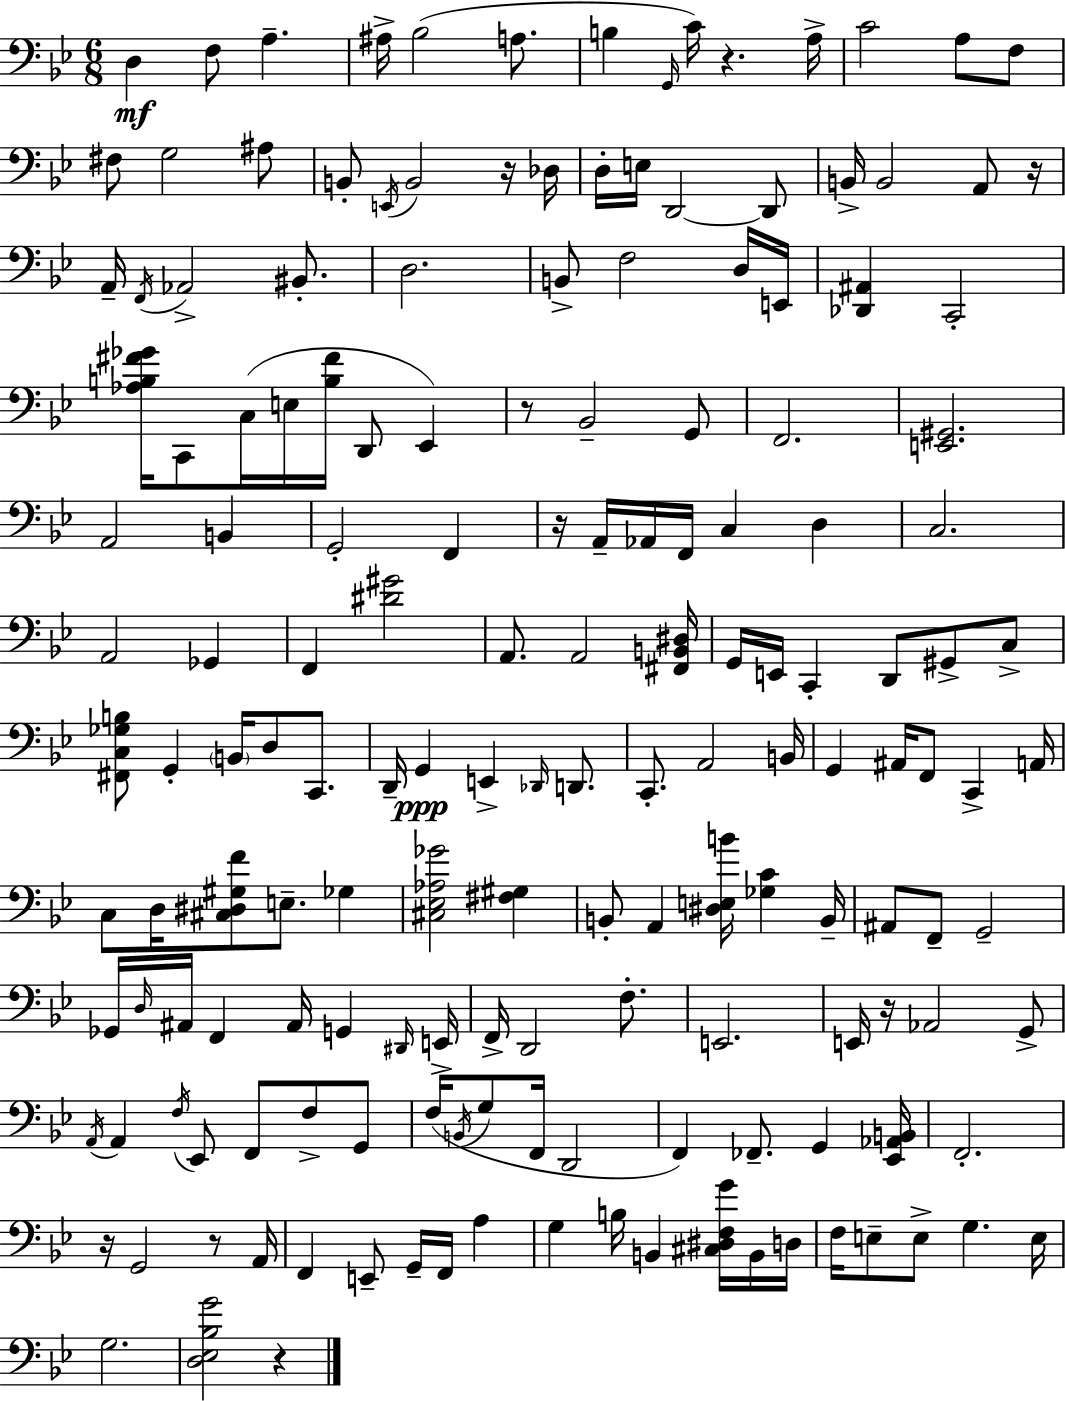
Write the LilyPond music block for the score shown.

{
  \clef bass
  \numericTimeSignature
  \time 6/8
  \key g \minor
  d4\mf f8 a4.-- | ais16-> bes2( a8. | b4 \grace { g,16 }) c'16 r4. a16-> | c'2 a8 f8 | \break fis8 g2 ais8 | b,8-. \acciaccatura { e,16 } b,2 r16 des16 | d16-. e16 d,2~ d,8 | b,16-> b,2 a,8 r16 | \break a,16-- \acciaccatura { f,16 } aes,2-> bis,8.-. | d2. | b,8-> f2 d16 e,16 | <des, ais,>4 c,2-. | \break <aes b fis' ges'>16 c,8 c16( e16 <b fis'>16 d,8 ees,4) | r8 bes,2-- g,8 | f,2. | <e, gis,>2. | \break a,2 b,4 | g,2-. f,4 | r16 a,16-- aes,16 f,16 c4 d4 | c2. | \break a,2 ges,4 | f,4 <dis' gis'>2 | a,8. a,2 <fis, b, dis>16 | g,16 e,16 c,4-. d,8 gis,8-> c8-> | \break <fis, c ges b>8 g,4-. \parenthesize b,16 d8 c,8. | d,16-- g,4\ppp e,4-> \grace { des,16 } d,8. | c,8.-. a,2 b,16 | g,4 ais,16 f,8 c,4-> a,16 | \break c8 d16 <cis dis gis f'>8 e8.-- ges4 | <cis ees aes ges'>2 <fis gis>4 | b,8-. a,4 <dis e b'>16 <ges c'>4 b,16-- | ais,8 f,8-- g,2-- | \break ges,16 \grace { d16 } ais,16 f,4 ais,16 g,4 \grace { dis,16 } e,16-> | f,16-> d,2 f8.-. | e,2. | e,16 r16 aes,2 g,8-> | \break \acciaccatura { a,16 } a,4 \acciaccatura { f16 } ees,8 f,8 f8-> g,8 | f16( \acciaccatura { b,16 } g8 f,16 d,2 | f,4) fes,8.-- g,4 <ees, aes, b,>16 | f,2.-. | \break r16 g,2 r8 a,16 | f,4 e,8-- g,16-- f,16 a4 | g4 b16 b,4 <cis dis f g'>16 b,16 d16 | f16 e8-- e8-> g4. e16 | \break g2. | <d ees bes g'>2 r4 | \bar "|."
}